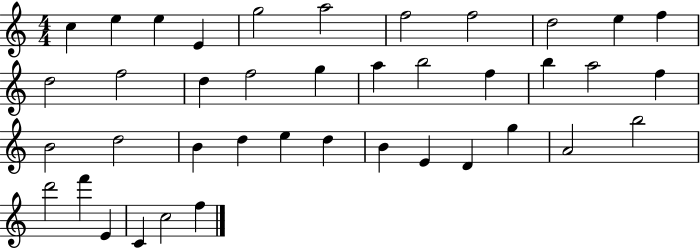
{
  \clef treble
  \numericTimeSignature
  \time 4/4
  \key c \major
  c''4 e''4 e''4 e'4 | g''2 a''2 | f''2 f''2 | d''2 e''4 f''4 | \break d''2 f''2 | d''4 f''2 g''4 | a''4 b''2 f''4 | b''4 a''2 f''4 | \break b'2 d''2 | b'4 d''4 e''4 d''4 | b'4 e'4 d'4 g''4 | a'2 b''2 | \break d'''2 f'''4 e'4 | c'4 c''2 f''4 | \bar "|."
}